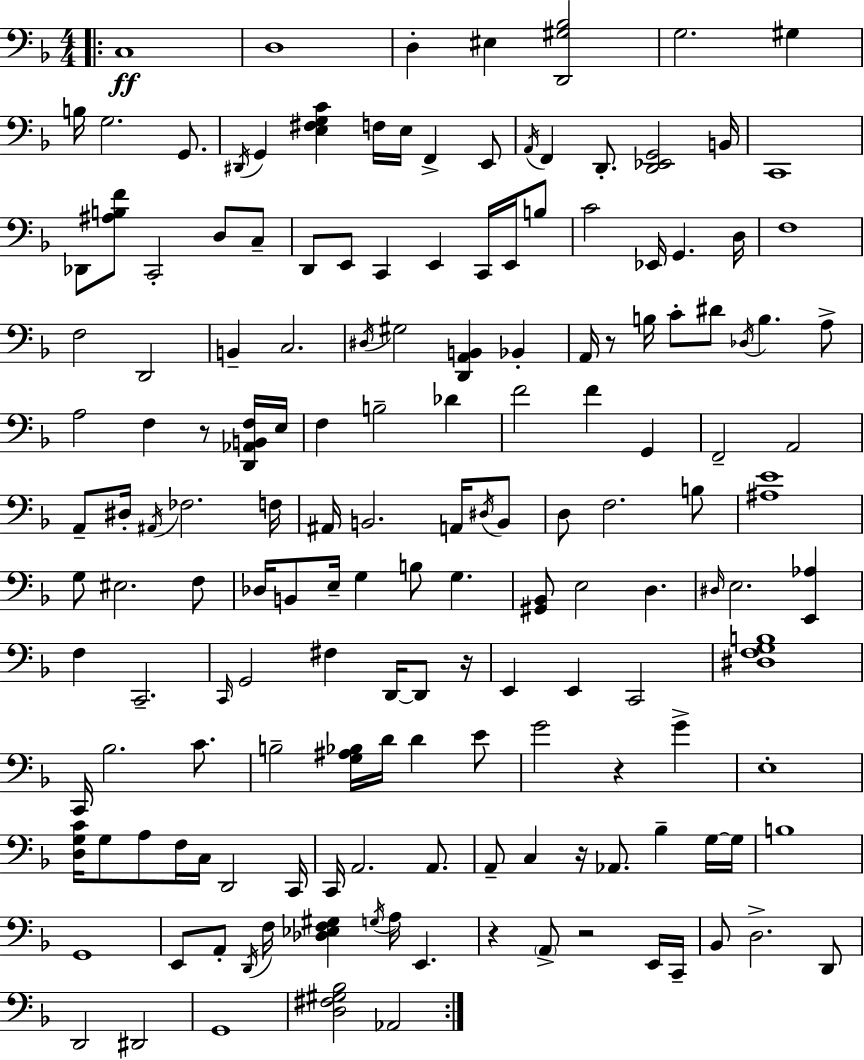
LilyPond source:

{
  \clef bass
  \numericTimeSignature
  \time 4/4
  \key f \major
  \repeat volta 2 { \bar ".|:" c1\ff | d1 | d4-. eis4 <d, gis bes>2 | g2. gis4 | \break b16 g2. g,8. | \acciaccatura { dis,16 } g,4 <e fis g c'>4 f16 e16 f,4-> e,8 | \acciaccatura { a,16 } f,4 d,8.-. <d, ees, g,>2 b,16 | c,1 | \break des,8 <ais b f'>8 c,2-. d8 c8-- | d,8 e,8 c,4 e,4 c,16 e,16 b8 | c'2 ees,16 g,4. d16 | f1 | \break f2 d,2 | b,4-- c2. | \acciaccatura { dis16 } gis2 <d, a, b,>4 bes,4-. | a,16 r8 b16 c'8-. dis'8 \acciaccatura { des16 } b4. a8-> | \break a2 f4 r8 <d, aes, b, f>16 e16 | f4 b2-- des'4 | f'2 f'4 g,4 | f,2-- a,2 | \break a,8-- dis16-. \acciaccatura { ais,16 } fes2. f16 | ais,16 b,2. a,16 \acciaccatura { dis16 } b,8 | d8 f2. b8 | <ais e'>1 | \break g8 eis2. f8 | des16 b,8 e16-- g4 b8 g4. | <gis, bes,>8 e2 d4. | \grace { dis16 } e2. <e, aes>4 | \break f4 c,2.-- | \grace { c,16 } g,2 fis4 d,16~ d,8 r16 | e,4 e,4 c,2 | <dis f g b>1 | \break c,16 bes2. c'8. | b2-- <g ais bes>16 d'16 d'4 e'8 | g'2 r4 g'4-> | e1-. | \break <d g c'>16 g8 a8 f16 c16 d,2 c,16 | c,16 a,2. a,8. | a,8-- c4 r16 aes,8. bes4-- g16~ g16 | b1 | \break g,1 | e,8 a,8-. \acciaccatura { d,16 } f16 <des ees f gis>4 \acciaccatura { g16 } a16 e,4. | r4 \parenthesize a,8-> r2 e,16 c,16-- | bes,8 d2.-> d,8 | \break d,2 dis,2 | g,1 | <d fis gis bes>2 aes,2 | }
}